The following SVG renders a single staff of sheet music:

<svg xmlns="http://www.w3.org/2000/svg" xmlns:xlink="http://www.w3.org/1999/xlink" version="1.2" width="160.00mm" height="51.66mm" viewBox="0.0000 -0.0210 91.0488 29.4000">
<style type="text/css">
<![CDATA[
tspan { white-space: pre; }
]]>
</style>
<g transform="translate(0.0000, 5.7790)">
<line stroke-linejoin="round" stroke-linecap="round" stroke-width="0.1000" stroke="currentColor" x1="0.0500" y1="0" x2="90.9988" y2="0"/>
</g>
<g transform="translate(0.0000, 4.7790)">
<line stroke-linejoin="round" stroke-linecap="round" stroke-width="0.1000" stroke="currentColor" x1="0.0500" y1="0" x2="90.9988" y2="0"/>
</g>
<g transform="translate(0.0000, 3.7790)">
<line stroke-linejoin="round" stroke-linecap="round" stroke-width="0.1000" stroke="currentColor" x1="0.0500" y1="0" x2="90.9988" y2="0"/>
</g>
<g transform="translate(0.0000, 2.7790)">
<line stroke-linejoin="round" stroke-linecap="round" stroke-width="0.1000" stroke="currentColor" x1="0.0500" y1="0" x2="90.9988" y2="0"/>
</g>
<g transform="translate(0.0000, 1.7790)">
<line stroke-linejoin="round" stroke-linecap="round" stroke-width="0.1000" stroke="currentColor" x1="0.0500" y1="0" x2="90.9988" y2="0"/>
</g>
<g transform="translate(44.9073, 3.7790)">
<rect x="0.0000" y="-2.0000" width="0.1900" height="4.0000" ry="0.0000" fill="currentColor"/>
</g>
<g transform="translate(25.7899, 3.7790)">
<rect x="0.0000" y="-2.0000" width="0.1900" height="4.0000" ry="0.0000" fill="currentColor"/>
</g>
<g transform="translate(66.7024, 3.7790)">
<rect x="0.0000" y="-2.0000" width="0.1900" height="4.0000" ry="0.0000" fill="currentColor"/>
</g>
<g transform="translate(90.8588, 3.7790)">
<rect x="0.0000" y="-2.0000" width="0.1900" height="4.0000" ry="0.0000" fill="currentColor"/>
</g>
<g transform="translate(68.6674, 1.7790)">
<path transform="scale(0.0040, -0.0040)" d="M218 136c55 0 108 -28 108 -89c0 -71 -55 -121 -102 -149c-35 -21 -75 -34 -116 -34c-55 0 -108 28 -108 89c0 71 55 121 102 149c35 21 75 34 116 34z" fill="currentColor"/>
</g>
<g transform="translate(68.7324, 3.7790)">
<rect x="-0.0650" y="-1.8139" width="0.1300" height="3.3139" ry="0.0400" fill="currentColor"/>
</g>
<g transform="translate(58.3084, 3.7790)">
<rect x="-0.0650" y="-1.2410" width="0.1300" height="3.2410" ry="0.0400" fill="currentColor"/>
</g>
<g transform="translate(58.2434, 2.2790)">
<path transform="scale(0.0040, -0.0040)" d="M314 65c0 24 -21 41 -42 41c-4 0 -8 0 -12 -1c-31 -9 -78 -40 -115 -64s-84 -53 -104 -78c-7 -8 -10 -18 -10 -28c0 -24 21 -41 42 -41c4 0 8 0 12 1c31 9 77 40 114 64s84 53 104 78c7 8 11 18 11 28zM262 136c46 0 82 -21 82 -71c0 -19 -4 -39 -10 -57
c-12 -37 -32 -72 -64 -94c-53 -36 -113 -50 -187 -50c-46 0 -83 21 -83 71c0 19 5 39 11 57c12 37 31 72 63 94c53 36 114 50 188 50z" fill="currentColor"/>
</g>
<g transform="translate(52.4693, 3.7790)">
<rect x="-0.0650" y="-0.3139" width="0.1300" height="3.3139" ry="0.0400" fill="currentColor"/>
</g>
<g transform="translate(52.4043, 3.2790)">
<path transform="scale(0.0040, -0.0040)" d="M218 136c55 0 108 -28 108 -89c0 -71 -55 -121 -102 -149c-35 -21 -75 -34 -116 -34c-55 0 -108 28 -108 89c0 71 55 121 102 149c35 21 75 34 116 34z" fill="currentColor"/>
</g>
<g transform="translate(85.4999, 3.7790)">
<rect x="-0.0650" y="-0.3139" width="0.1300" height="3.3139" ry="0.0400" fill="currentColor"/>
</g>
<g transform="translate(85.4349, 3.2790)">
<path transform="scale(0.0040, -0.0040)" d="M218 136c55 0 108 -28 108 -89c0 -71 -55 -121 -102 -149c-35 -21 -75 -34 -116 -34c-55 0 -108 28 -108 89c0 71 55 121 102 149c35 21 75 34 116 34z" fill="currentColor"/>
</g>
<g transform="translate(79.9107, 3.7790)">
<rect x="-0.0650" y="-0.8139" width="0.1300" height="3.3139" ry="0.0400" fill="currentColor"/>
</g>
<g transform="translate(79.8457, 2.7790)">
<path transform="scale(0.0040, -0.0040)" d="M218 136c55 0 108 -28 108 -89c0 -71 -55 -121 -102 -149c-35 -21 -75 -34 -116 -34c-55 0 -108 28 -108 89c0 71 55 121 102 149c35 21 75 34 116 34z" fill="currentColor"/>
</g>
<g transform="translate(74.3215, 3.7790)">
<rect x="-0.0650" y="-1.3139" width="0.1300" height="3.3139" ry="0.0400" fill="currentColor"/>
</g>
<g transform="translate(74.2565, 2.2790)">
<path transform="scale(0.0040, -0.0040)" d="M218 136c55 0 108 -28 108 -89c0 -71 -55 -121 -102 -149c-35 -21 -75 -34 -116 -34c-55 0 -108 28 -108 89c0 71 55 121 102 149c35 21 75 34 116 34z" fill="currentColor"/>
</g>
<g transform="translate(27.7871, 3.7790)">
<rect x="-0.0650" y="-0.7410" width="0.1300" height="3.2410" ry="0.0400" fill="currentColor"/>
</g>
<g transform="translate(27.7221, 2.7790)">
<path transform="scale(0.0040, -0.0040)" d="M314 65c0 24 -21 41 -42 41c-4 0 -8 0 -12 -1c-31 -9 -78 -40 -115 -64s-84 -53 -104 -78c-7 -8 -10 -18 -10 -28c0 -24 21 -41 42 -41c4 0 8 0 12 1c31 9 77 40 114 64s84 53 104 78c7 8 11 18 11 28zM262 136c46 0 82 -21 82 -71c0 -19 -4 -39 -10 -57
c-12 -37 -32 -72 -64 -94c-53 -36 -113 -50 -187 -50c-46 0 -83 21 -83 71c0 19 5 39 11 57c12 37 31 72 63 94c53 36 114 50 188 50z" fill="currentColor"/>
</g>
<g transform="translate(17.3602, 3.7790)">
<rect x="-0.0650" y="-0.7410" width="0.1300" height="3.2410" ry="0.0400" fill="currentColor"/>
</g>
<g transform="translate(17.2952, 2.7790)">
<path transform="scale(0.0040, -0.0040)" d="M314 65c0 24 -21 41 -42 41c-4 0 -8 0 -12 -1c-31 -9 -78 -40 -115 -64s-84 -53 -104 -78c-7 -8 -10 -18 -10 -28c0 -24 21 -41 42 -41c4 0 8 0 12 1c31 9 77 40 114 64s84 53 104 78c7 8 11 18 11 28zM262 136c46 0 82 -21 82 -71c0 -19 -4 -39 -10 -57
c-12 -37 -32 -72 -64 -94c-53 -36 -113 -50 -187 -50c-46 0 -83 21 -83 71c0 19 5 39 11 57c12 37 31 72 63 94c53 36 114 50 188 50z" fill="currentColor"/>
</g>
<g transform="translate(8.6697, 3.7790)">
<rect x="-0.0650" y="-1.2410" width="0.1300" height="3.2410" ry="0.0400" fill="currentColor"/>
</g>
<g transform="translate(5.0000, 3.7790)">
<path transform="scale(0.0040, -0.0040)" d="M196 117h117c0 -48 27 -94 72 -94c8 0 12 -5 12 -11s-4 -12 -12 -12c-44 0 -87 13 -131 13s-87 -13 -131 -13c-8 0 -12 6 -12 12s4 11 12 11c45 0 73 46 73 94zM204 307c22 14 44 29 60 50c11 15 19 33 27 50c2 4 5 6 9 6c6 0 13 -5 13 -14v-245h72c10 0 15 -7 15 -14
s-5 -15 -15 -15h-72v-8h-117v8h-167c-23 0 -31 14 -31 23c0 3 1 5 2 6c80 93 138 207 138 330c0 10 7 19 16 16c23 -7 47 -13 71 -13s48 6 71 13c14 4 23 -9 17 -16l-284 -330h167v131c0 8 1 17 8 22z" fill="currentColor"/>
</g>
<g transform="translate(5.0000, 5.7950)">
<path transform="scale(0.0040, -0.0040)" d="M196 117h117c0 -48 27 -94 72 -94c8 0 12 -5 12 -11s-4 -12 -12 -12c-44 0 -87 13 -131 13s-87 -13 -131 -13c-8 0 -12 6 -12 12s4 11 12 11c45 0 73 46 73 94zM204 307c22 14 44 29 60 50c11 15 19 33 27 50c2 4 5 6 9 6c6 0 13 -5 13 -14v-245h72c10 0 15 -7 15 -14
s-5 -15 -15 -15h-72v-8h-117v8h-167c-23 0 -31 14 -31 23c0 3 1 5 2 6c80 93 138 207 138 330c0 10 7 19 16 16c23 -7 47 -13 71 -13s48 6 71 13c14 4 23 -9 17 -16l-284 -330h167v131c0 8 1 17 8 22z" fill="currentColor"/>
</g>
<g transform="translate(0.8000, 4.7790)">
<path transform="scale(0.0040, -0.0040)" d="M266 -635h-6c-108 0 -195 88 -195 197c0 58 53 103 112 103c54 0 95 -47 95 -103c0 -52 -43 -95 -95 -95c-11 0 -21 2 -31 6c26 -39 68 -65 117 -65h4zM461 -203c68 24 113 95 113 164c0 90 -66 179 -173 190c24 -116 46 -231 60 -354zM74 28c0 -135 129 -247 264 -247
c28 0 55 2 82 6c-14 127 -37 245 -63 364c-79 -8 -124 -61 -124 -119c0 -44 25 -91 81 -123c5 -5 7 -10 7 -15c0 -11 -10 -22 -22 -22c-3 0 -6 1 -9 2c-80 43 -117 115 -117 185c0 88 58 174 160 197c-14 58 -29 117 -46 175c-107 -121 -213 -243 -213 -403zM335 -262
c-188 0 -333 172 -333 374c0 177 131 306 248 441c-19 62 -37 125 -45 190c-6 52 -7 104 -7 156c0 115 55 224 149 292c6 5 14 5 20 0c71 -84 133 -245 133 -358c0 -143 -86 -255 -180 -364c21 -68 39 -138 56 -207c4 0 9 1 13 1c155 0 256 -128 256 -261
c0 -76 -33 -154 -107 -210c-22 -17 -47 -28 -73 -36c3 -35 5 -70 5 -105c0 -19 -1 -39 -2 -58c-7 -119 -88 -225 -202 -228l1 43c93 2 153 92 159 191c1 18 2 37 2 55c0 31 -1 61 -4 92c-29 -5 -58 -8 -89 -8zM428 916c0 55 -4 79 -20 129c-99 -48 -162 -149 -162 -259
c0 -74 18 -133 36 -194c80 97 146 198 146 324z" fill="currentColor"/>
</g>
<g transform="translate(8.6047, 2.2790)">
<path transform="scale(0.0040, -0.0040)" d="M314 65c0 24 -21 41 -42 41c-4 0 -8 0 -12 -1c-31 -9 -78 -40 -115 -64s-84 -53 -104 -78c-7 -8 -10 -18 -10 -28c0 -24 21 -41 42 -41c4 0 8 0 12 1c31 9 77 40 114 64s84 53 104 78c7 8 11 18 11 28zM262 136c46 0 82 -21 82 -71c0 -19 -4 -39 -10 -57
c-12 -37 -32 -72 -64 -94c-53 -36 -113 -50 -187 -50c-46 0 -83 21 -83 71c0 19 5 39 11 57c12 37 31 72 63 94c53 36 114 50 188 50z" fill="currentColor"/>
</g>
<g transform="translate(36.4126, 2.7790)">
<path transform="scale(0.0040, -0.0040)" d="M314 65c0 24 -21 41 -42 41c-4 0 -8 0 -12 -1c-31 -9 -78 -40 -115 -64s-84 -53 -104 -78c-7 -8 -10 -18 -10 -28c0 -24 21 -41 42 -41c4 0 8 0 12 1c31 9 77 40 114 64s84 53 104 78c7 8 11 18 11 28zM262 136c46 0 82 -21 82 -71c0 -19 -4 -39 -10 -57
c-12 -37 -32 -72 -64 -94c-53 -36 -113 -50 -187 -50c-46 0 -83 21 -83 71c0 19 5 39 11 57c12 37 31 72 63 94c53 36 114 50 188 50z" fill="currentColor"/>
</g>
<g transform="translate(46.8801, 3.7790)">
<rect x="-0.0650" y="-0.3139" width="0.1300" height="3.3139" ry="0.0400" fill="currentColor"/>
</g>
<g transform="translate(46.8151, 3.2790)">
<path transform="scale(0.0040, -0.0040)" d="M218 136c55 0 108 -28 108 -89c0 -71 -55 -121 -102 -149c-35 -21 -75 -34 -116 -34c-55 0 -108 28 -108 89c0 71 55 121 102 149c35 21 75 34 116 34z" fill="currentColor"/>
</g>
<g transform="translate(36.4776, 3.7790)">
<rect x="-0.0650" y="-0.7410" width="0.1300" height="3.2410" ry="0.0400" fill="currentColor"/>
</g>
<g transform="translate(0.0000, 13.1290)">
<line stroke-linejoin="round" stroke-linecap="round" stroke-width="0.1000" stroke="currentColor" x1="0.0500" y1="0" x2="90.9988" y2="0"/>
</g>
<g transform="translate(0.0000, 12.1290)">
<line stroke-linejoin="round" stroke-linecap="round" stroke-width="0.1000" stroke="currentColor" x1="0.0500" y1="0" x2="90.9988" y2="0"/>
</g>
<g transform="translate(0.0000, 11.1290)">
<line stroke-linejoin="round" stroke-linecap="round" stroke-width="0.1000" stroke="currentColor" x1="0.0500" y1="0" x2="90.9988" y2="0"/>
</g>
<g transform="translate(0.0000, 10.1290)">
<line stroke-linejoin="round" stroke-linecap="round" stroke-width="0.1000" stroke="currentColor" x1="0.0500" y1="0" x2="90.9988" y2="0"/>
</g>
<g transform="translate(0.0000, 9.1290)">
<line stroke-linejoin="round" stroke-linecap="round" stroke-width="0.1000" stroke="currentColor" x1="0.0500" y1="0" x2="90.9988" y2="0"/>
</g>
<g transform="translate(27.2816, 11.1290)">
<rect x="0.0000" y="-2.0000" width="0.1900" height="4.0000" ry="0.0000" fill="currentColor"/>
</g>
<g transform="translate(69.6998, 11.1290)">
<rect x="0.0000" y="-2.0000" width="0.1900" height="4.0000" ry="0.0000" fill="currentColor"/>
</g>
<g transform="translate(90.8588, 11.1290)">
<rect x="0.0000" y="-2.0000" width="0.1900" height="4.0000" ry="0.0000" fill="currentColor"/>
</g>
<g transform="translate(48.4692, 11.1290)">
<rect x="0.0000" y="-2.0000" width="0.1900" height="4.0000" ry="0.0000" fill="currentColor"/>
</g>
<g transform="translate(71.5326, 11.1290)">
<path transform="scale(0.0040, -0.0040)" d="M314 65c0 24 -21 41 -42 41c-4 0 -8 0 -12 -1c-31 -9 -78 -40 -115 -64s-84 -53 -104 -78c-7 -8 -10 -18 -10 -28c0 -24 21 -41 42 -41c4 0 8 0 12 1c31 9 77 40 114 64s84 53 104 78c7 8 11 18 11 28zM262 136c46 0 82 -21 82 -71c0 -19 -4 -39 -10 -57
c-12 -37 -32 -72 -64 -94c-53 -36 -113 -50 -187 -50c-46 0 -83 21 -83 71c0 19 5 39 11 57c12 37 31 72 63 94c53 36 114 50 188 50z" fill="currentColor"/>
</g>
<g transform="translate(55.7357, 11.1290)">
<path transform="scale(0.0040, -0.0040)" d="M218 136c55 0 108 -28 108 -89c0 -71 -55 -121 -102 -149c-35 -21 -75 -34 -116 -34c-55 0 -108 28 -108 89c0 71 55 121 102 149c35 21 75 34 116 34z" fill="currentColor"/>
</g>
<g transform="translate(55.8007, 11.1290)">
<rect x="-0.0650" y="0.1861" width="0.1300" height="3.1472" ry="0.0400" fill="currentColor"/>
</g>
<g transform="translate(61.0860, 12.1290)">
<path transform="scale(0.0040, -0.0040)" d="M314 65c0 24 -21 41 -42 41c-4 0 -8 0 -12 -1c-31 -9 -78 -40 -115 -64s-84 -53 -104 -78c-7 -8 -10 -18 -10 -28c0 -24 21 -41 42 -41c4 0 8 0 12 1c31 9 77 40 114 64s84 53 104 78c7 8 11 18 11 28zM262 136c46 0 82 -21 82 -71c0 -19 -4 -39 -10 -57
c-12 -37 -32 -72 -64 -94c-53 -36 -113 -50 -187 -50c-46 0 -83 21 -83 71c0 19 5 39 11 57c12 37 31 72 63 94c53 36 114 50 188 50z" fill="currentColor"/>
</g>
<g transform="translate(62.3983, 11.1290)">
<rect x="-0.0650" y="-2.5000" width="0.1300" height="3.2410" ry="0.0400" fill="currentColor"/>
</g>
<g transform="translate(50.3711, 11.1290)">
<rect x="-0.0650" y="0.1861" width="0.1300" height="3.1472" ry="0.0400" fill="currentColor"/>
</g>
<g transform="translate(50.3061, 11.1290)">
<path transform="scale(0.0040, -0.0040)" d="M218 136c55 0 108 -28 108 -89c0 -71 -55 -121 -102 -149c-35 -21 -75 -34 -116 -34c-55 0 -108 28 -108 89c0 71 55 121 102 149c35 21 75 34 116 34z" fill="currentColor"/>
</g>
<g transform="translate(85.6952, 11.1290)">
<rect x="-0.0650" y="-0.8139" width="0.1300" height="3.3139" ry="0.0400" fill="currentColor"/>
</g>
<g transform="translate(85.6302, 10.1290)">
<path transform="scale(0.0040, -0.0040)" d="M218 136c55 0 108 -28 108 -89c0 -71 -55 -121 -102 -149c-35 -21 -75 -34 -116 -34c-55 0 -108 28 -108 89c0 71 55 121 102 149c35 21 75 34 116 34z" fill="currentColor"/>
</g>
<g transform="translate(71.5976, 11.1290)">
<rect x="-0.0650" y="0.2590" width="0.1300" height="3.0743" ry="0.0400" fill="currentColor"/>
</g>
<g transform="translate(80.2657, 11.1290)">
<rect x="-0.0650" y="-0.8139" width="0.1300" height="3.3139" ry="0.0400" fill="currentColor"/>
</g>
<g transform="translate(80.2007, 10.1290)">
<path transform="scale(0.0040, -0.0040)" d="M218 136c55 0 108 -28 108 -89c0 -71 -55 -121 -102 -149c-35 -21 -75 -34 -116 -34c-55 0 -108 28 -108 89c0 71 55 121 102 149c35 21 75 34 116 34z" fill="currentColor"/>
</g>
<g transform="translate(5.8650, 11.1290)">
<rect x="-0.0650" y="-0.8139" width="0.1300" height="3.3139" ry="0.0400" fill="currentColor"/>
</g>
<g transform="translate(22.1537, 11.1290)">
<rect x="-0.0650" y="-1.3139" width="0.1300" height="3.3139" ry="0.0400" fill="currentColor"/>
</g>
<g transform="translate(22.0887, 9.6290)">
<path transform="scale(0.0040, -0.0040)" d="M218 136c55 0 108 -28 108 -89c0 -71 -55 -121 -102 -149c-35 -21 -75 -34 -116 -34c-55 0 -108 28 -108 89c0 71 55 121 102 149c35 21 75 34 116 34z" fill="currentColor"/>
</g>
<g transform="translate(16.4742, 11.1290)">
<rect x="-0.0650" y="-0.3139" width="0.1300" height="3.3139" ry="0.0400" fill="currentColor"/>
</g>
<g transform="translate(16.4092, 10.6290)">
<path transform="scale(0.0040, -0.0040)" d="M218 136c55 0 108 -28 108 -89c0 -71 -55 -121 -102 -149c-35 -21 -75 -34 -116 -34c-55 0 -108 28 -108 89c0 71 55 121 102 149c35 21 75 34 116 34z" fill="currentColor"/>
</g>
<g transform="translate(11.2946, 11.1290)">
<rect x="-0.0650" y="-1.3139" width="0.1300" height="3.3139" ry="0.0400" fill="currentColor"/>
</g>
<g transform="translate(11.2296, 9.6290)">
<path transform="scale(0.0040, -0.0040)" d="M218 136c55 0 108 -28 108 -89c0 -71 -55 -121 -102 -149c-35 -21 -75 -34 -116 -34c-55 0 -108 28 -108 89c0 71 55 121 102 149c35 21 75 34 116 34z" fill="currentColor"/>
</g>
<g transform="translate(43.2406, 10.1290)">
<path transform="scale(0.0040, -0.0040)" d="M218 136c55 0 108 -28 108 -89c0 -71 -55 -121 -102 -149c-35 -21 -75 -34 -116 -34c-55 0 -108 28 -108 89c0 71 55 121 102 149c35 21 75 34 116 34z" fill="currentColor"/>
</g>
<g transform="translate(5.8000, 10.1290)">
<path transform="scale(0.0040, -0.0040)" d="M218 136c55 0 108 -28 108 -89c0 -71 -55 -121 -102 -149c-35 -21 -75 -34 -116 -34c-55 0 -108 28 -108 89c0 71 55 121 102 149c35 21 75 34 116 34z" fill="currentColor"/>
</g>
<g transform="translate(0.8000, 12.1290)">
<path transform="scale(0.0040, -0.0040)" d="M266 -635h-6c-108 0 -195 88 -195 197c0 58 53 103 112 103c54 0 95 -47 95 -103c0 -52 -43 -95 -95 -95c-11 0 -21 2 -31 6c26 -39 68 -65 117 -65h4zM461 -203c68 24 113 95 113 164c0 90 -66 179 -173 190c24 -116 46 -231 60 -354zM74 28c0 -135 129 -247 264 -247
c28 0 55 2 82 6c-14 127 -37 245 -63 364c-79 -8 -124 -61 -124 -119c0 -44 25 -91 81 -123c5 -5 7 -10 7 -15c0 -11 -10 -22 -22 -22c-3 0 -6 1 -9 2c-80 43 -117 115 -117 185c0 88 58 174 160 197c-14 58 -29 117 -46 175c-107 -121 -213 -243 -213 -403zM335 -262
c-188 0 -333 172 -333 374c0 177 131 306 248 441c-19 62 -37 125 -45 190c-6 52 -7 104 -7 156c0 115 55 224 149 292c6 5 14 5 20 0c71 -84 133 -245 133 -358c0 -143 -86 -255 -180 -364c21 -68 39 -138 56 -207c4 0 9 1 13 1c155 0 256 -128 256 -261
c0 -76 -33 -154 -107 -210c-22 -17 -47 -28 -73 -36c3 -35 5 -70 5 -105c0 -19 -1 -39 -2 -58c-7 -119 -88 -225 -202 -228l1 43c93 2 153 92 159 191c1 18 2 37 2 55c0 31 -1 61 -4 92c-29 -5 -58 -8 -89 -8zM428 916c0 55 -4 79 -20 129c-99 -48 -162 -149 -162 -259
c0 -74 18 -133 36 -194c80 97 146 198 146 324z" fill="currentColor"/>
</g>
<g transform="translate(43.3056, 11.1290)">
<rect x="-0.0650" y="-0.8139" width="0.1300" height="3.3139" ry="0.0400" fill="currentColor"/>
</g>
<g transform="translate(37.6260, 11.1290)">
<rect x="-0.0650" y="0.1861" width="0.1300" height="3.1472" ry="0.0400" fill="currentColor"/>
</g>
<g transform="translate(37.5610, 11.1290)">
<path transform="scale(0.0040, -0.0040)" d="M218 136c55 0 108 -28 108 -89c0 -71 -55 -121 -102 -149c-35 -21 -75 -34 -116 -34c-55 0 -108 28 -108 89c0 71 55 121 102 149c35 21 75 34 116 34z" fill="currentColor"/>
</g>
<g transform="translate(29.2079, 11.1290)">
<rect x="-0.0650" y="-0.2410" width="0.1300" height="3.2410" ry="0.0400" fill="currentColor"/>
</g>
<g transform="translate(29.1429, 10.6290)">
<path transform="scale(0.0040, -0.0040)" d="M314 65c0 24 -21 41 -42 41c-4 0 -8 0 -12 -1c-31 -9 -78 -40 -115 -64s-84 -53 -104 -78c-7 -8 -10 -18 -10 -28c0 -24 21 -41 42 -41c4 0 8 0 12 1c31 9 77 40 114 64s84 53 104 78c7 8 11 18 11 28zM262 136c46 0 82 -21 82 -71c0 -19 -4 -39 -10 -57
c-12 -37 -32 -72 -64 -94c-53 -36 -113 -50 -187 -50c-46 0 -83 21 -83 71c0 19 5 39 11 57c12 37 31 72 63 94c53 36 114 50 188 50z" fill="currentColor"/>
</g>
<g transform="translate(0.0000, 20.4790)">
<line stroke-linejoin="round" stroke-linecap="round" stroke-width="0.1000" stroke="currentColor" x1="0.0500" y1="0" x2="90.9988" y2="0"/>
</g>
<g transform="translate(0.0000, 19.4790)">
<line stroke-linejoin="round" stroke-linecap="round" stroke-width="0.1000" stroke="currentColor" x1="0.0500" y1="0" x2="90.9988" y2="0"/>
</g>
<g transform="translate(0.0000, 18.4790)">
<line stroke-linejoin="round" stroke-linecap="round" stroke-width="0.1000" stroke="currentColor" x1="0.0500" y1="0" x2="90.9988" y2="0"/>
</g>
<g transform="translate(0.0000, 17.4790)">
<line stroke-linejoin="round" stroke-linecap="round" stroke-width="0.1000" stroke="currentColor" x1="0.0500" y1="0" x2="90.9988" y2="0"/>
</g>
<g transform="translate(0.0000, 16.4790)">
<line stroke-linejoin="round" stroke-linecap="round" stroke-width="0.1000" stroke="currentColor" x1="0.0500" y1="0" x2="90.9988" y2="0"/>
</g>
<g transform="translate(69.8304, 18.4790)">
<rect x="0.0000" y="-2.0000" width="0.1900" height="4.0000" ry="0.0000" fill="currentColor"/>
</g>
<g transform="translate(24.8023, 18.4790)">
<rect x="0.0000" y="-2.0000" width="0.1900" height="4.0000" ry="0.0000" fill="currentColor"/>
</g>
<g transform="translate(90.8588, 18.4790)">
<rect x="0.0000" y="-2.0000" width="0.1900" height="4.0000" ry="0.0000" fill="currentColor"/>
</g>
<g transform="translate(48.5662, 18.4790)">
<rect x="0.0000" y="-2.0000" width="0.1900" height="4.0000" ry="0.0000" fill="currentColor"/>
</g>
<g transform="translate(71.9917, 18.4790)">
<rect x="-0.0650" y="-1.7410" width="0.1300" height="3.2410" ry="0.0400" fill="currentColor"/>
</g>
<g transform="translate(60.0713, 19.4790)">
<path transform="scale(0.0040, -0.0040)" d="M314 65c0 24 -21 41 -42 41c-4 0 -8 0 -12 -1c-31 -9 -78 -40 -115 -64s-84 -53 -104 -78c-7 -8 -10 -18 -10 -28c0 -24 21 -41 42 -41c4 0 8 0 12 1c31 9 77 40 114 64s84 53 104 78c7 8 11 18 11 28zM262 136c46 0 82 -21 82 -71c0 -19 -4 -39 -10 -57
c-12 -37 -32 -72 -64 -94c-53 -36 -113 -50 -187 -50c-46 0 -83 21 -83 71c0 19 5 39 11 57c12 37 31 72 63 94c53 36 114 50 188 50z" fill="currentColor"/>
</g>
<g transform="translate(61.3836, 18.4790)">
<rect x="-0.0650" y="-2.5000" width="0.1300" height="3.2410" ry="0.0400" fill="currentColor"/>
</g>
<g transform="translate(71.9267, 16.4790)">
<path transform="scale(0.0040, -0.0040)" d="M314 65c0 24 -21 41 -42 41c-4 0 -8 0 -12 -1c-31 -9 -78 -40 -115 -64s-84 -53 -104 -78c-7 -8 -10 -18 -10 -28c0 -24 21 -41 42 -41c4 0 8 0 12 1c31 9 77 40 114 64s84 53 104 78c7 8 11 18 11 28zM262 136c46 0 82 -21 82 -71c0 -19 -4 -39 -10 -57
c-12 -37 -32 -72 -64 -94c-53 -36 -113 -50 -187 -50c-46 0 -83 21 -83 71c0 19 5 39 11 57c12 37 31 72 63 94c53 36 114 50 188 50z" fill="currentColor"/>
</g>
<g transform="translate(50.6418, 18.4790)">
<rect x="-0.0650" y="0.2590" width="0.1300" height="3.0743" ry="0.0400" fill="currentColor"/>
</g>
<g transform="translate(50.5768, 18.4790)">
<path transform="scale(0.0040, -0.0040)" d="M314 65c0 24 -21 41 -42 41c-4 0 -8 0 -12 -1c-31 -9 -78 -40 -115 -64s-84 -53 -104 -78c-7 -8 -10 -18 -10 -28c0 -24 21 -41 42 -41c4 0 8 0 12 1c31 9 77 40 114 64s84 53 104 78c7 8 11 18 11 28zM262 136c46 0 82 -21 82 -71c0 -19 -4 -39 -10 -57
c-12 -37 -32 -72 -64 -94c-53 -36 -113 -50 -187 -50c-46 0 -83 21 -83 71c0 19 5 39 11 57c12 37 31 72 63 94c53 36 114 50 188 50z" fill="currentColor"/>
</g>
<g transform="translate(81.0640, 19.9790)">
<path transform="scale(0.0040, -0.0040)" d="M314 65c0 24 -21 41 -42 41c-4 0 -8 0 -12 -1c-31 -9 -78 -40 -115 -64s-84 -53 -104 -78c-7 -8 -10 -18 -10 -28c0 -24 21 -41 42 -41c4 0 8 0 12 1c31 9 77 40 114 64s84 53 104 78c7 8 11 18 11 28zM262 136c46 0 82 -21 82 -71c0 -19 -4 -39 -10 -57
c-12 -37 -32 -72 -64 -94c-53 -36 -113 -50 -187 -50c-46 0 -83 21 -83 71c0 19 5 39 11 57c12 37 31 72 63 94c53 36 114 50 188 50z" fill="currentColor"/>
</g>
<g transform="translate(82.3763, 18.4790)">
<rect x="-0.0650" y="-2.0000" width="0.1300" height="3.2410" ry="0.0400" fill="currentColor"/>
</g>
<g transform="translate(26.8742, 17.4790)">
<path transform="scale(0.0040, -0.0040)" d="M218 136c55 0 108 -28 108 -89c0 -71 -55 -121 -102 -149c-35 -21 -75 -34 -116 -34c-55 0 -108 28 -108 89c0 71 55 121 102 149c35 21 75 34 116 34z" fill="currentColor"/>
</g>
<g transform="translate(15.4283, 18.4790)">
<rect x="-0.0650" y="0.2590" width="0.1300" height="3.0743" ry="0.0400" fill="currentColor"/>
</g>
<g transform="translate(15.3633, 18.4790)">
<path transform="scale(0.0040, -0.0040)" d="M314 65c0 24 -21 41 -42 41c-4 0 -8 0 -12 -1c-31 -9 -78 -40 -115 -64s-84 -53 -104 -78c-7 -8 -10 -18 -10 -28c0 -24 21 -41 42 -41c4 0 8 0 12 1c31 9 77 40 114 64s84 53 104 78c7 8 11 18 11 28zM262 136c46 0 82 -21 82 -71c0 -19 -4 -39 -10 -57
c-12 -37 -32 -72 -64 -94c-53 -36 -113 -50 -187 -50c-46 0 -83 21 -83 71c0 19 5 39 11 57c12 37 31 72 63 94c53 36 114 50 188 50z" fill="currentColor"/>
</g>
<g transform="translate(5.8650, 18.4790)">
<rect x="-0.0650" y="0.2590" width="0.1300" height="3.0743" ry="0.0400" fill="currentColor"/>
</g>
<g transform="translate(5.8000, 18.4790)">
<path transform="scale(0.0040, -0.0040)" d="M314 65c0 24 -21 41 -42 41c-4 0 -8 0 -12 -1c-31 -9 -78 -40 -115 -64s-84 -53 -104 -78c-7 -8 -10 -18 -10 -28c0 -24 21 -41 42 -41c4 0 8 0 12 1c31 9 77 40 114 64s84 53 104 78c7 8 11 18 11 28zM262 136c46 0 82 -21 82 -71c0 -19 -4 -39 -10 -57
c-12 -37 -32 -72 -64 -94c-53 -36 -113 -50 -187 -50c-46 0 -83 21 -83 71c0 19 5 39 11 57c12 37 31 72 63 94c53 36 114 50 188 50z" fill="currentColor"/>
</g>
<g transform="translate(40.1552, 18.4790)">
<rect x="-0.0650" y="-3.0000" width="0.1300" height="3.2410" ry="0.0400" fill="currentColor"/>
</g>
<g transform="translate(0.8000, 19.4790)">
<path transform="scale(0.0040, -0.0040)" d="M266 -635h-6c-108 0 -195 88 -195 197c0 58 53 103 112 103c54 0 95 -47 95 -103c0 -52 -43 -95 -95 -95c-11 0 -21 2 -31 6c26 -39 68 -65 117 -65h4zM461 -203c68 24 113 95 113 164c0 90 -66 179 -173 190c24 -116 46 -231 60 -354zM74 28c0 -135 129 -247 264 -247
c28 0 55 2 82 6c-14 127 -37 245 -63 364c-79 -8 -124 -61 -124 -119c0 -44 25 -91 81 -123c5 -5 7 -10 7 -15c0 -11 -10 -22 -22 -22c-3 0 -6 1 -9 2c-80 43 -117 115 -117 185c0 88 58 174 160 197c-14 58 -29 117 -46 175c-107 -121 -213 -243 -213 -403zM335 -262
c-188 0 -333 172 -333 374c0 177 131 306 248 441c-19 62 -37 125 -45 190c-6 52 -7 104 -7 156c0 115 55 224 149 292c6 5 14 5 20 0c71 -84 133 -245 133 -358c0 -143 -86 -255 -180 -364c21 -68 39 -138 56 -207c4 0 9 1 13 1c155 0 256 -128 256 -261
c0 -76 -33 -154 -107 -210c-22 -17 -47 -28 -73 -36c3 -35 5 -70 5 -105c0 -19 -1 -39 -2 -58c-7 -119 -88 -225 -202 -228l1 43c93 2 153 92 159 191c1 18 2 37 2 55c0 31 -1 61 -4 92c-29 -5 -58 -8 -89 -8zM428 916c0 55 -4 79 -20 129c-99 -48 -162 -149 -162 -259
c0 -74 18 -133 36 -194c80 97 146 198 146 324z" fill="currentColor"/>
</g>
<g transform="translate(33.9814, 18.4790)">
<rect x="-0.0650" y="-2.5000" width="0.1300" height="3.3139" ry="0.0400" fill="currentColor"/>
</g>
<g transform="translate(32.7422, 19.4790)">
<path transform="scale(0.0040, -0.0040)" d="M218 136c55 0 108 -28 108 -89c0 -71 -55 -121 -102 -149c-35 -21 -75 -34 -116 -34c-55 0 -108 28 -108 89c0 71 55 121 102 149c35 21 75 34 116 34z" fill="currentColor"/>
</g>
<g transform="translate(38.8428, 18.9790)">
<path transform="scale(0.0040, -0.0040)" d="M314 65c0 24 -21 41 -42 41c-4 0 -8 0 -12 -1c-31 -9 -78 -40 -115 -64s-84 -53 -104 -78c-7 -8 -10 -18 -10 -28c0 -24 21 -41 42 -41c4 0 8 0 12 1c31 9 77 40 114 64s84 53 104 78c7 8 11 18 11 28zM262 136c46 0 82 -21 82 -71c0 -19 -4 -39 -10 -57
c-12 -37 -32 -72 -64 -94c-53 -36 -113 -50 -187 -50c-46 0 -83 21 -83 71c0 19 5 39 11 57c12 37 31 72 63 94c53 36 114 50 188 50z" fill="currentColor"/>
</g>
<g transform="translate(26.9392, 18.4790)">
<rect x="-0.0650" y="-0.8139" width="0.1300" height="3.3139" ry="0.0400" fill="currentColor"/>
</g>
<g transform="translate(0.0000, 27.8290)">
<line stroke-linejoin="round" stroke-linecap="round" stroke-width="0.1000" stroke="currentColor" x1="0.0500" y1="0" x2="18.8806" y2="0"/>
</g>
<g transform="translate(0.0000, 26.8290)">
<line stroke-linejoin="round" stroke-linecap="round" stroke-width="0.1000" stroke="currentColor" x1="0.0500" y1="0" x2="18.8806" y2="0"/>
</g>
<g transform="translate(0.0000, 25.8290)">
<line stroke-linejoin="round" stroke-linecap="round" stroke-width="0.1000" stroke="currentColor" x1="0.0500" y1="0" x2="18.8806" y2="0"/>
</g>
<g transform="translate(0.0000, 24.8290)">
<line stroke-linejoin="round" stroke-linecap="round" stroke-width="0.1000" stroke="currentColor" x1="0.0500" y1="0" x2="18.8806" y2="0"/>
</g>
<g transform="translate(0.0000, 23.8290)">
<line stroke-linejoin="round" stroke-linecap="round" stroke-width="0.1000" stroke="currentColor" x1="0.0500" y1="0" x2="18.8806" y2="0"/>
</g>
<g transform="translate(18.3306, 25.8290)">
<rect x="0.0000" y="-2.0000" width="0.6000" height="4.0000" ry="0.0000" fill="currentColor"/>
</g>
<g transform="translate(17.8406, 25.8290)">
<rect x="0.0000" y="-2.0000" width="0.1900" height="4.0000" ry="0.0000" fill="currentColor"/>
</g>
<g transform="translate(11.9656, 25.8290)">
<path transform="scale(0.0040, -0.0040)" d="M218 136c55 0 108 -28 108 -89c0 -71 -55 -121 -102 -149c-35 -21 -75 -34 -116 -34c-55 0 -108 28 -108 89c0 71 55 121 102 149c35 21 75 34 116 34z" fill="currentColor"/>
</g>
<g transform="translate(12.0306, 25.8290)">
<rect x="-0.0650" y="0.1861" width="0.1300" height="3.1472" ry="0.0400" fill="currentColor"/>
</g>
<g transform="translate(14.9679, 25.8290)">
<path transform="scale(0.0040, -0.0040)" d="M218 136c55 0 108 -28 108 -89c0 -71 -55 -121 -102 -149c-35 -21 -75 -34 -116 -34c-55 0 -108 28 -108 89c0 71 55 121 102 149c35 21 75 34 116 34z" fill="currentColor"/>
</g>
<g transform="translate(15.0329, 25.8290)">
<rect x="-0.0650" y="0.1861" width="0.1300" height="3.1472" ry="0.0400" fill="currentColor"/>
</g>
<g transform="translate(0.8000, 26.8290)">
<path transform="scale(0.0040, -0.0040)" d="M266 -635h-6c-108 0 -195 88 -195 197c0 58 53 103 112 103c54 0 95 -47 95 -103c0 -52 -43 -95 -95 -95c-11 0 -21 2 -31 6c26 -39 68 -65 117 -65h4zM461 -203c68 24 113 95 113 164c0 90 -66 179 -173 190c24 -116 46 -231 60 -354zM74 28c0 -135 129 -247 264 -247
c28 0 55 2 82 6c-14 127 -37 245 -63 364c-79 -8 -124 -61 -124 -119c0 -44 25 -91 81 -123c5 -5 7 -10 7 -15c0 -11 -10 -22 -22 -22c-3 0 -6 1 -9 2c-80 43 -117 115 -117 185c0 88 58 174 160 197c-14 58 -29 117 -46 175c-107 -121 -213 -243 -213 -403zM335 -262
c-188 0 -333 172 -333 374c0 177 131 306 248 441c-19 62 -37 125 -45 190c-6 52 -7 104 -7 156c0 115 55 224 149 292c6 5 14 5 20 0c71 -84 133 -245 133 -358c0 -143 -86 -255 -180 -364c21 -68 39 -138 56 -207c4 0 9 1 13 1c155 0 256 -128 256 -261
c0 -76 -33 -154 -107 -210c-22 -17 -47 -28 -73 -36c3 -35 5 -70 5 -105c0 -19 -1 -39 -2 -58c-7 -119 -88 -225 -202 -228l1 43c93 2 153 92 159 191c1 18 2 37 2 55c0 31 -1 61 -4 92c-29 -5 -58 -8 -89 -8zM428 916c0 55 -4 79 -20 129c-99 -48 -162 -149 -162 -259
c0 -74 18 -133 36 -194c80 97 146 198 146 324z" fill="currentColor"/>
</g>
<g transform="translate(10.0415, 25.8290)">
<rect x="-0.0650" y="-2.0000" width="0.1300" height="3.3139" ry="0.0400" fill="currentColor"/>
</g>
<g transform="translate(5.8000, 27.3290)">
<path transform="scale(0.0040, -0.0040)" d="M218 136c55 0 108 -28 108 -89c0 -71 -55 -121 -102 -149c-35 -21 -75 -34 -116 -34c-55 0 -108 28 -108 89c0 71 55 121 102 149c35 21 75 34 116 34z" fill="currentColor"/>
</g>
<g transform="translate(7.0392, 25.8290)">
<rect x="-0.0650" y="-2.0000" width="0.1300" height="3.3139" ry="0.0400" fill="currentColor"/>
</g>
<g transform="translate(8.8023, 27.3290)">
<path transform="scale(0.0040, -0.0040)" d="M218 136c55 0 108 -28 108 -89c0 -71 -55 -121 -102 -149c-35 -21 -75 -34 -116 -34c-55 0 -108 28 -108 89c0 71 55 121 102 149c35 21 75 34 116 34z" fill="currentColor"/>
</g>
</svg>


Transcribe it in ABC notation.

X:1
T:
M:4/4
L:1/8
K:C
e4 d4 | d4 d4 | c2 c2 e4 | f2 e2 d2 c2 |
d2 e2 c2 e2 | c4 B2 d2 | B2 B2 G4 | B4 d2 d2 |
B4 B4 | d2 G2 A4 | B4 G4 | f4 F4 |
F2 F2 B2 B2 |]